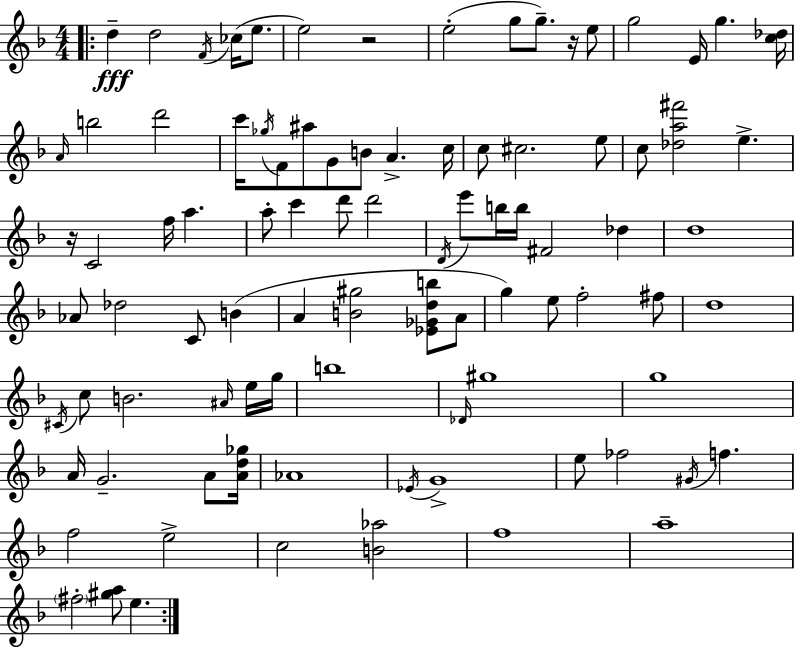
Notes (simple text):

D5/q D5/h {F4/s} Cb5/s E5/e. E5/h R/h E5/h G5/e G5/e. R/s E5/e G5/h E4/s G5/q. [C5,Db5]/s {A4/s} B5/h D6/h C6/s {Gb5/s} F4/e A#5/e G4/e B4/e A4/q. C5/s C5/e C#5/h. E5/e C5/e [Db5,A5,F#6]/h E5/q. R/s C4/h F5/s A5/q. A5/e C6/q D6/e D6/h {D4/s} E6/e B5/s B5/s F#4/h Db5/q D5/w Ab4/e Db5/h C4/e B4/q A4/q [B4,G#5]/h [Eb4,Gb4,D5,B5]/e A4/e G5/q E5/e F5/h F#5/e D5/w {C#4/s} C5/e B4/h. {A#4/s} E5/s G5/s B5/w {Db4/s} G#5/w G5/w A4/s G4/h. A4/e [A4,D5,Gb5]/s Ab4/w {Eb4/s} G4/w E5/e Fb5/h {G#4/s} F5/q. F5/h E5/h C5/h [B4,Ab5]/h F5/w A5/w F#5/h [G#5,A5]/e E5/q.